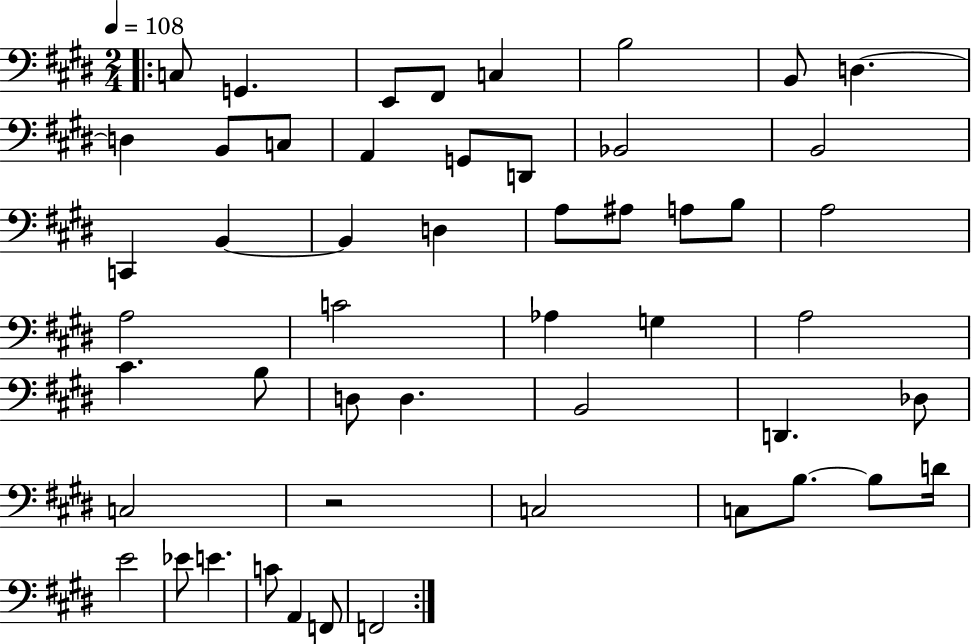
{
  \clef bass
  \numericTimeSignature
  \time 2/4
  \key e \major
  \tempo 4 = 108
  \repeat volta 2 { \bar ".|:" c8 g,4. | e,8 fis,8 c4 | b2 | b,8 d4.~ | \break d4 b,8 c8 | a,4 g,8 d,8 | bes,2 | b,2 | \break c,4 b,4~ | b,4 d4 | a8 ais8 a8 b8 | a2 | \break a2 | c'2 | aes4 g4 | a2 | \break cis'4. b8 | d8 d4. | b,2 | d,4. des8 | \break c2 | r2 | c2 | c8 b8.~ b8 d'16 | \break e'2 | ees'8 e'4. | c'8 a,4 f,8 | f,2 | \break }
}